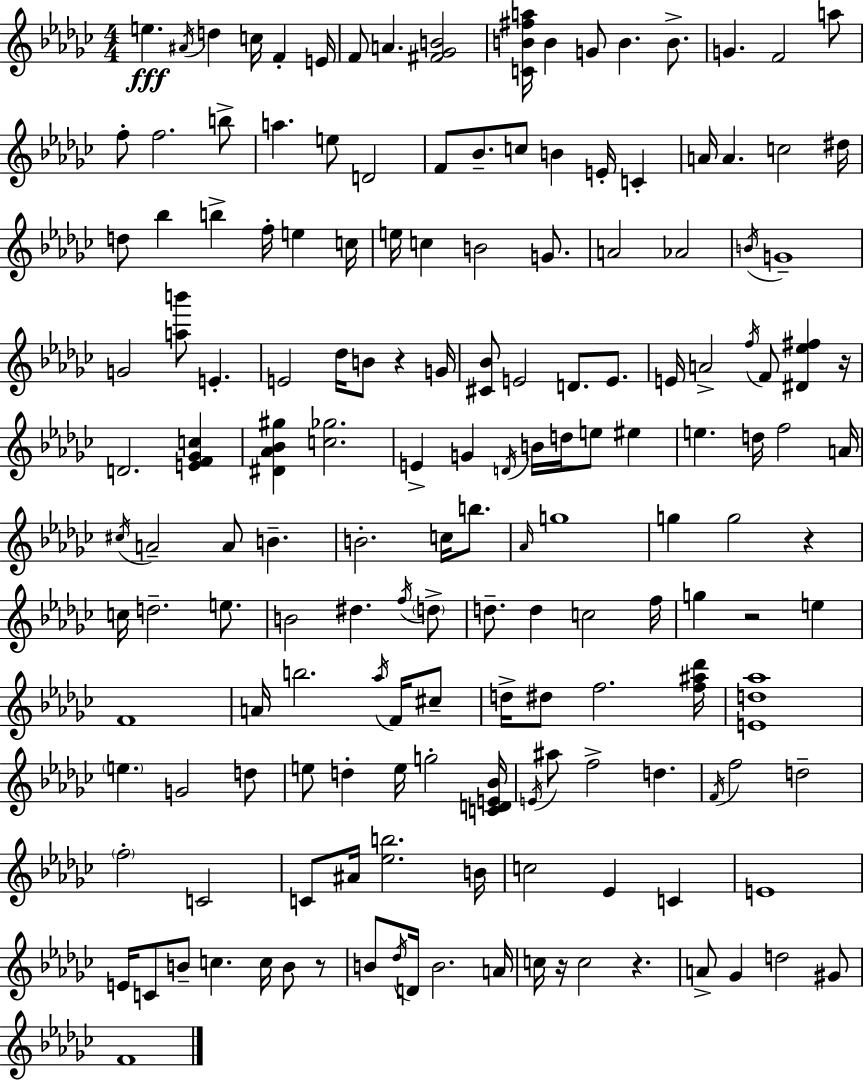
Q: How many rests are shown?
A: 7